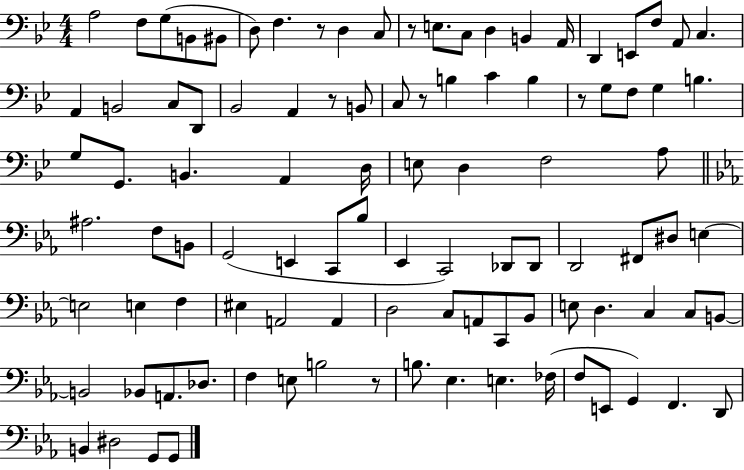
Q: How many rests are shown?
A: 6